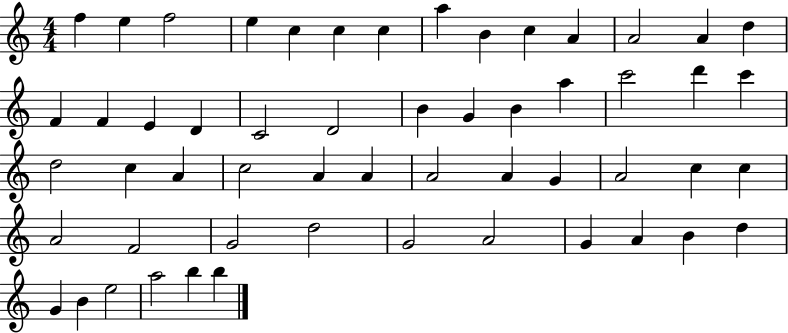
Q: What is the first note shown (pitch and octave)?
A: F5